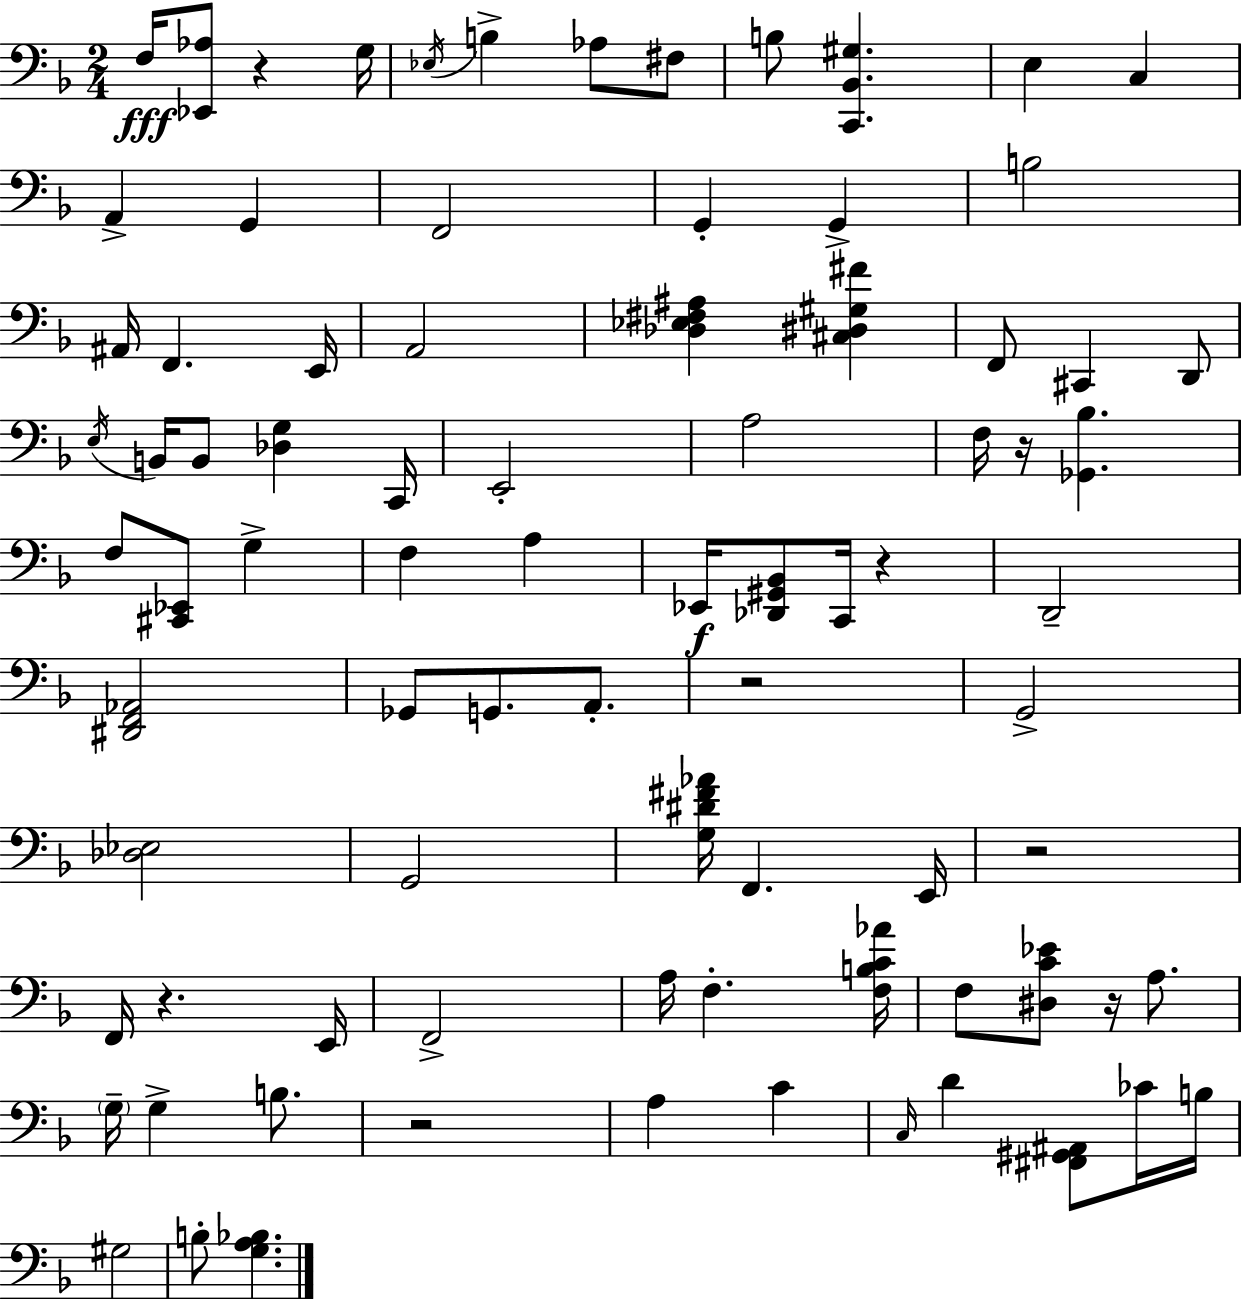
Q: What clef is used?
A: bass